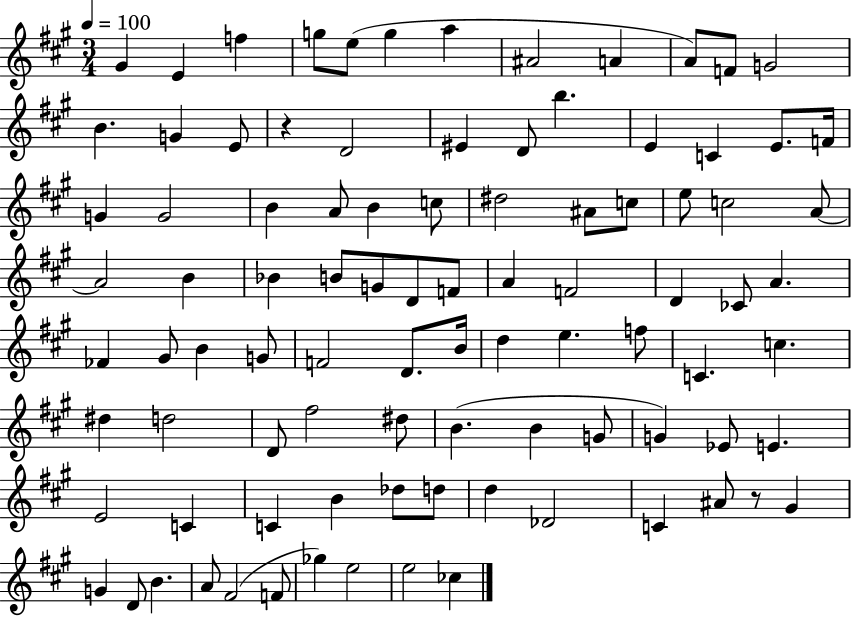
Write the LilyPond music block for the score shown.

{
  \clef treble
  \numericTimeSignature
  \time 3/4
  \key a \major
  \tempo 4 = 100
  gis'4 e'4 f''4 | g''8 e''8( g''4 a''4 | ais'2 a'4 | a'8) f'8 g'2 | \break b'4. g'4 e'8 | r4 d'2 | eis'4 d'8 b''4. | e'4 c'4 e'8. f'16 | \break g'4 g'2 | b'4 a'8 b'4 c''8 | dis''2 ais'8 c''8 | e''8 c''2 a'8~ | \break a'2 b'4 | bes'4 b'8 g'8 d'8 f'8 | a'4 f'2 | d'4 ces'8 a'4. | \break fes'4 gis'8 b'4 g'8 | f'2 d'8. b'16 | d''4 e''4. f''8 | c'4. c''4. | \break dis''4 d''2 | d'8 fis''2 dis''8 | b'4.( b'4 g'8 | g'4) ees'8 e'4. | \break e'2 c'4 | c'4 b'4 des''8 d''8 | d''4 des'2 | c'4 ais'8 r8 gis'4 | \break g'4 d'8 b'4. | a'8 fis'2( f'8 | ges''4) e''2 | e''2 ces''4 | \break \bar "|."
}